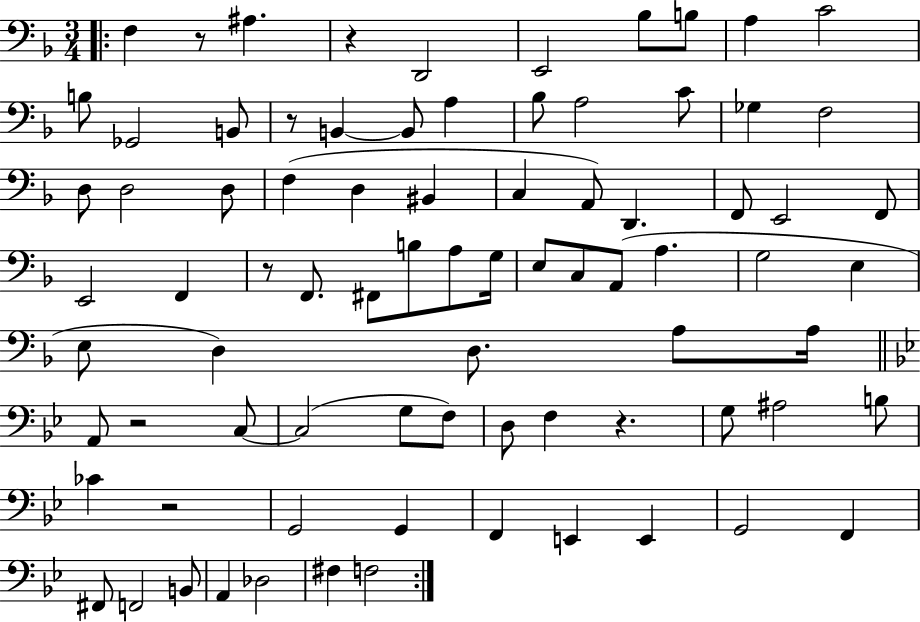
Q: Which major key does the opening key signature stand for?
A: F major